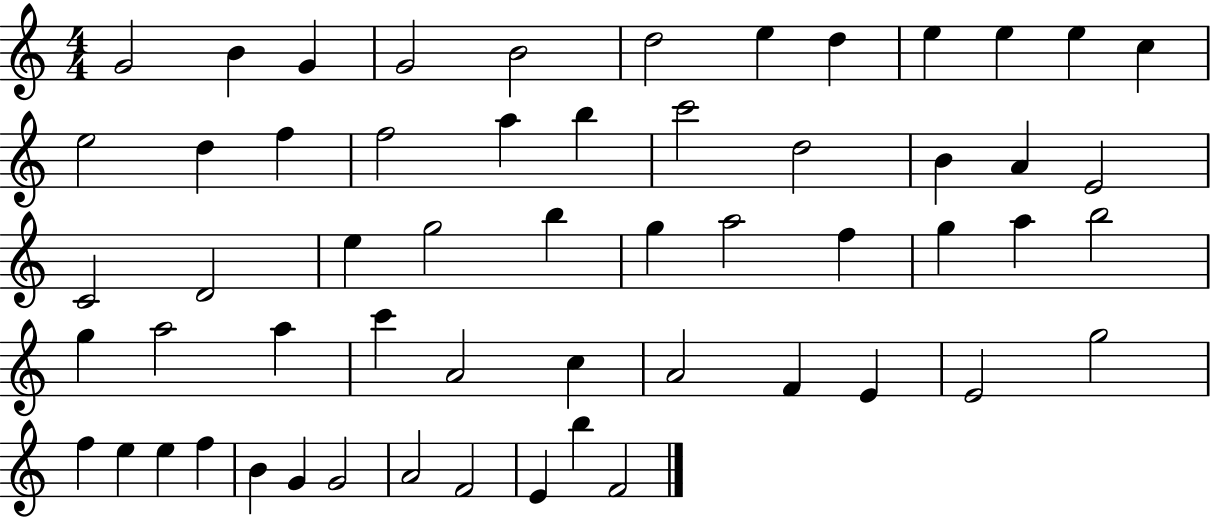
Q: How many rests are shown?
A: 0